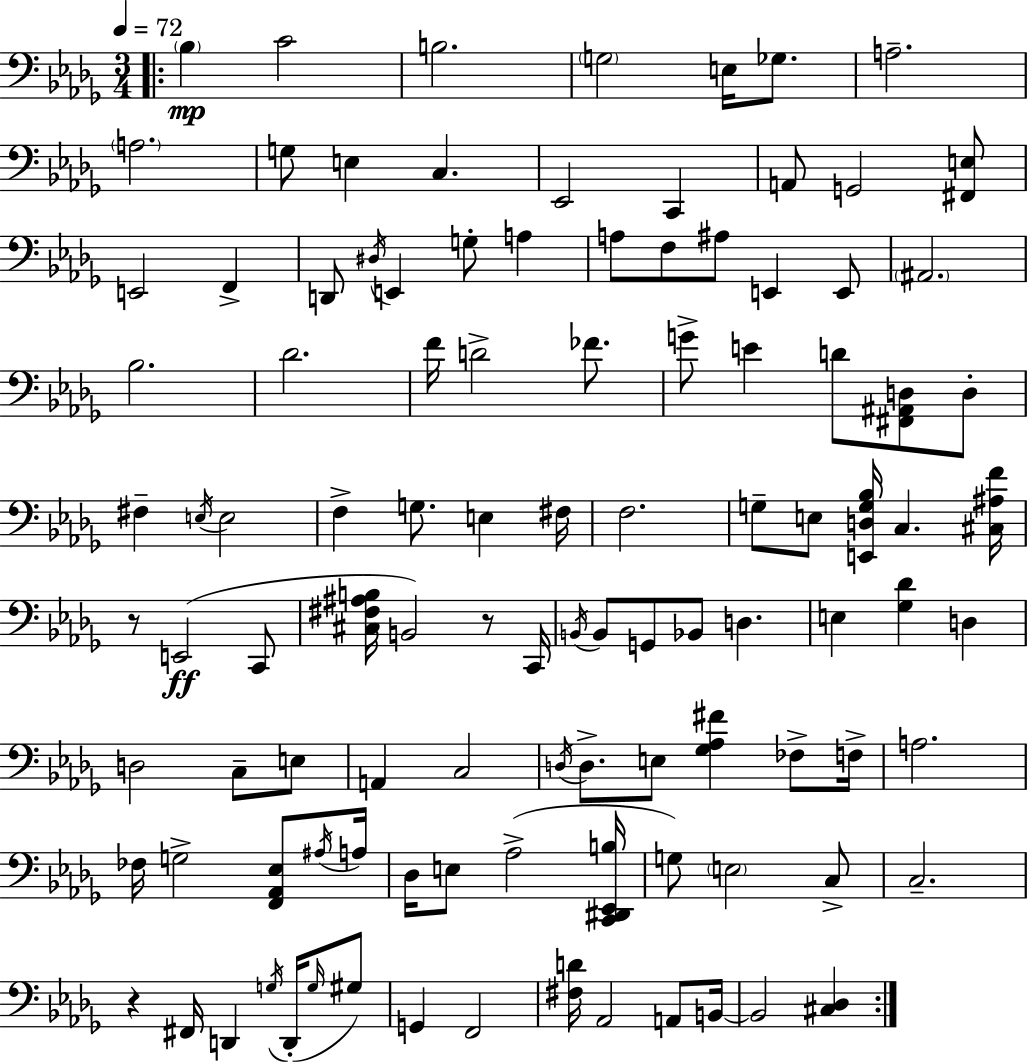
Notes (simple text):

Bb3/q C4/h B3/h. G3/h E3/s Gb3/e. A3/h. A3/h. G3/e E3/q C3/q. Eb2/h C2/q A2/e G2/h [F#2,E3]/e E2/h F2/q D2/e {D#3/s} E2/q G3/e A3/q A3/e F3/e A#3/e E2/q E2/e A#2/h. Bb3/h. Db4/h. F4/s D4/h Fb4/e. G4/e E4/q D4/e [F#2,A#2,D3]/e D3/e F#3/q {E3/s} E3/h F3/q G3/e. E3/q F#3/s F3/h. G3/e E3/e [E2,D3,G3,Bb3]/s C3/q. [C#3,A#3,F4]/s R/e E2/h C2/e [C#3,F#3,A#3,B3]/s B2/h R/e C2/s {B2/s} B2/e G2/e Bb2/e D3/q. E3/q [Gb3,Db4]/q D3/q D3/h C3/e E3/e A2/q C3/h {D3/s} D3/e. E3/e [Gb3,Ab3,F#4]/q Fb3/e F3/s A3/h. Fb3/s G3/h [F2,Ab2,Eb3]/e {A#3/s} A3/s Db3/s E3/e Ab3/h [C2,D#2,Eb2,B3]/s G3/e E3/h C3/e C3/h. R/q F#2/s D2/q {G3/s} D2/s {G3/s} G#3/e G2/q F2/h [F#3,D4]/s Ab2/h A2/e B2/s B2/h [C#3,Db3]/q